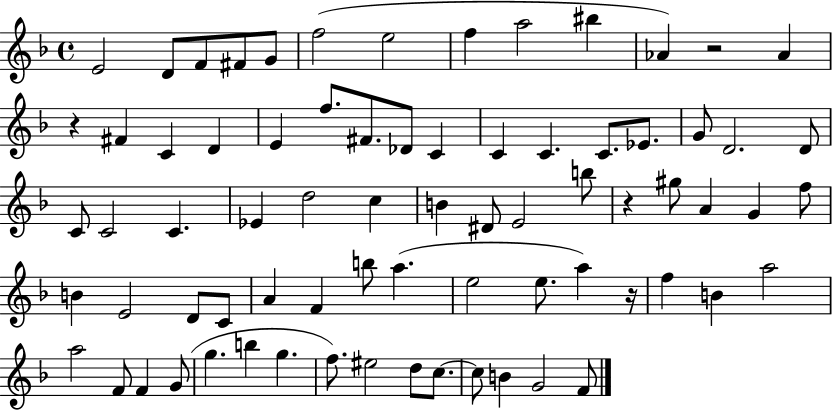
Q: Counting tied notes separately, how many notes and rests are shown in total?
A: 74